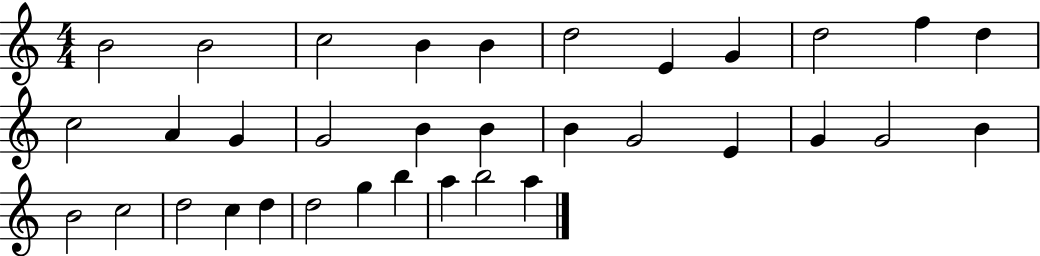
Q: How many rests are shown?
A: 0